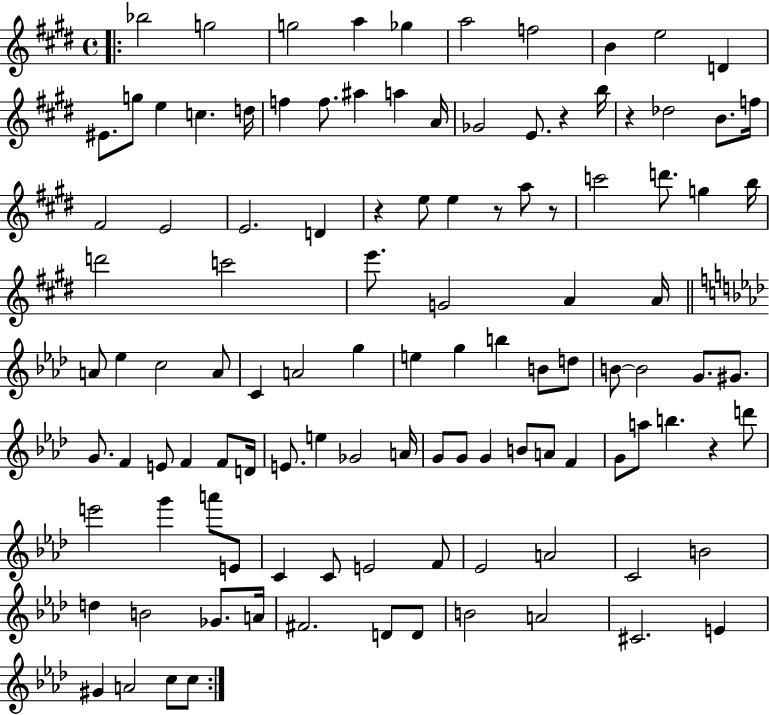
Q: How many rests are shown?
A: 6